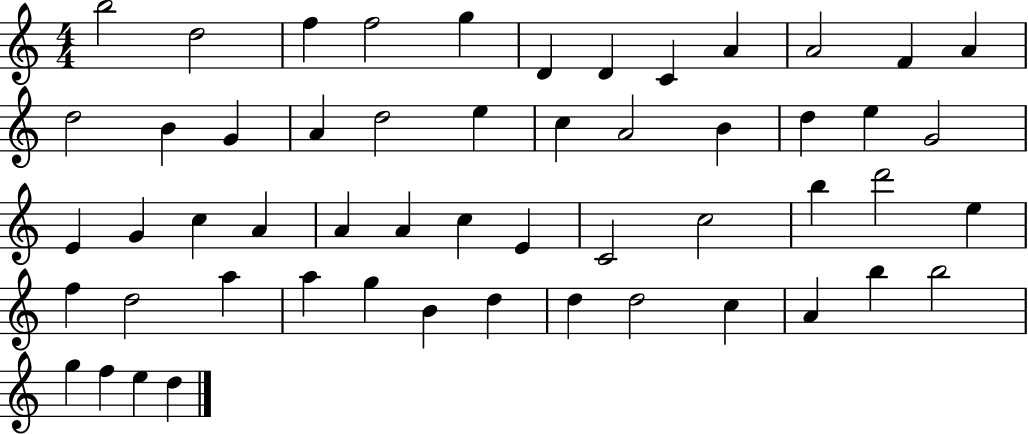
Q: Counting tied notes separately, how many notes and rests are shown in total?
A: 54